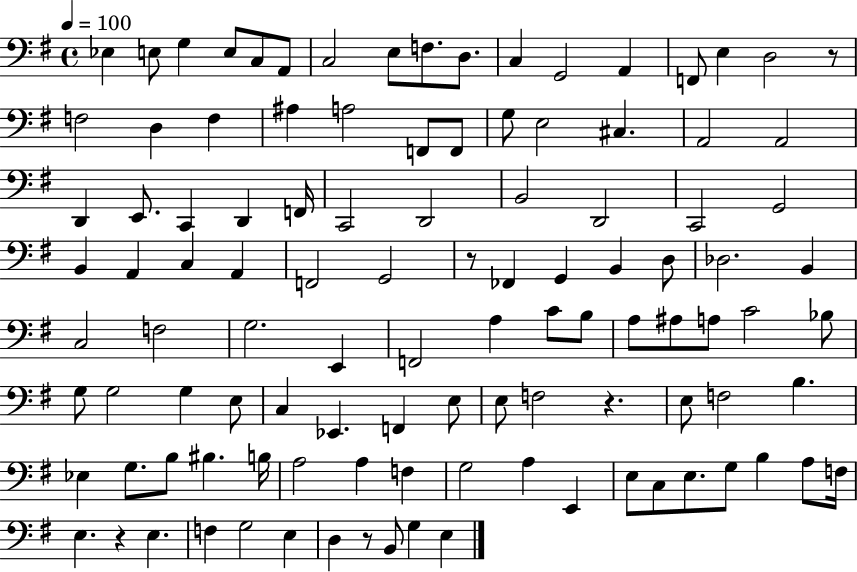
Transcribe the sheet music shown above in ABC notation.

X:1
T:
M:C
L:1/8
Q:1/4=100
K:G clef=bass
_E,2 =E, G,2 =E, C, A,, | C,4 E, =F,3/2 D,3/2 | C,2 G,,4 A,,2 | =F,, E,2 D,4 z |
=F,4 D,2 =F,2 | ^A,2 =A,4 =F,, =F,, | G, E,4 ^C,3 | A,,4 A,,4 |
D,,2 E,,3/2 C,,2 D,,2 =F,,/2 | C,,4 D,,4 | B,,4 D,,4 | C,,4 G,,4 |
B,,2 A,,2 C,2 A,,2 | =F,,4 G,,4 | z _F,,2 G,,2 B,,2 D, | _D,6 B,,2 |
C,4 =F,4 | G,6 E,,2 | =F,,4 A,2 C B, | A, ^A, =A, C4 _B, |
G, G,4 G,2 E, | C,2 _E,,3 =F,,2 =E, | E, =F,4 z3 | E, =F,4 B,3 |
_E,2 G,3/2 B, ^B,3 =B,/2 | A,4 A,2 =F,2 | G,4 A,2 E,,2 | E, C, E,3/2 G, B,2 A, =F,/2 |
E,3 z2 E,3 | =F,2 G,4 E,2 | D,2 z B,, G,2 E,2 |]